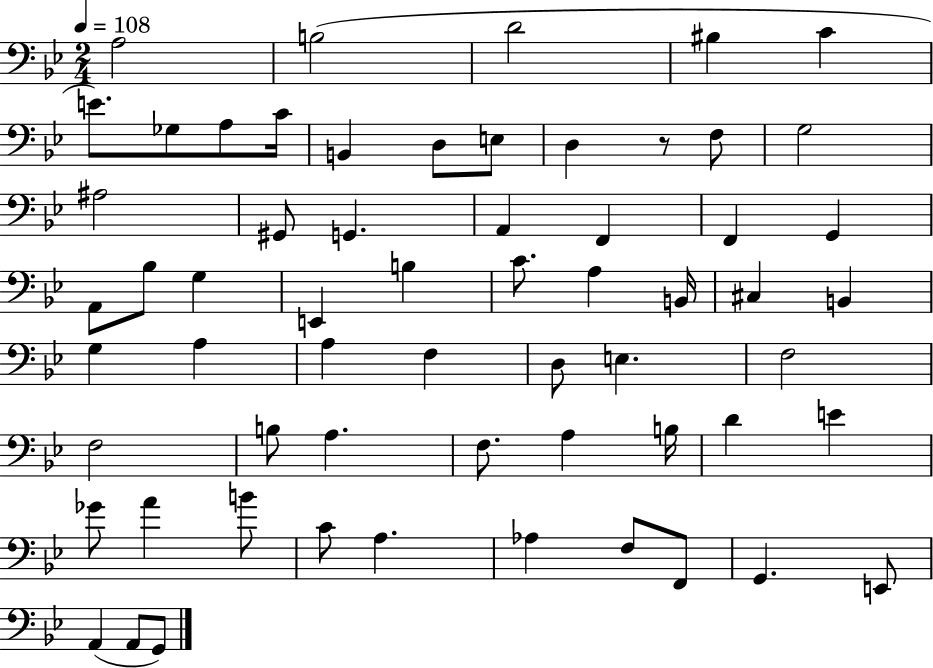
A3/h B3/h D4/h B#3/q C4/q E4/e. Gb3/e A3/e C4/s B2/q D3/e E3/e D3/q R/e F3/e G3/h A#3/h G#2/e G2/q. A2/q F2/q F2/q G2/q A2/e Bb3/e G3/q E2/q B3/q C4/e. A3/q B2/s C#3/q B2/q G3/q A3/q A3/q F3/q D3/e E3/q. F3/h F3/h B3/e A3/q. F3/e. A3/q B3/s D4/q E4/q Gb4/e A4/q B4/e C4/e A3/q. Ab3/q F3/e F2/e G2/q. E2/e A2/q A2/e G2/e